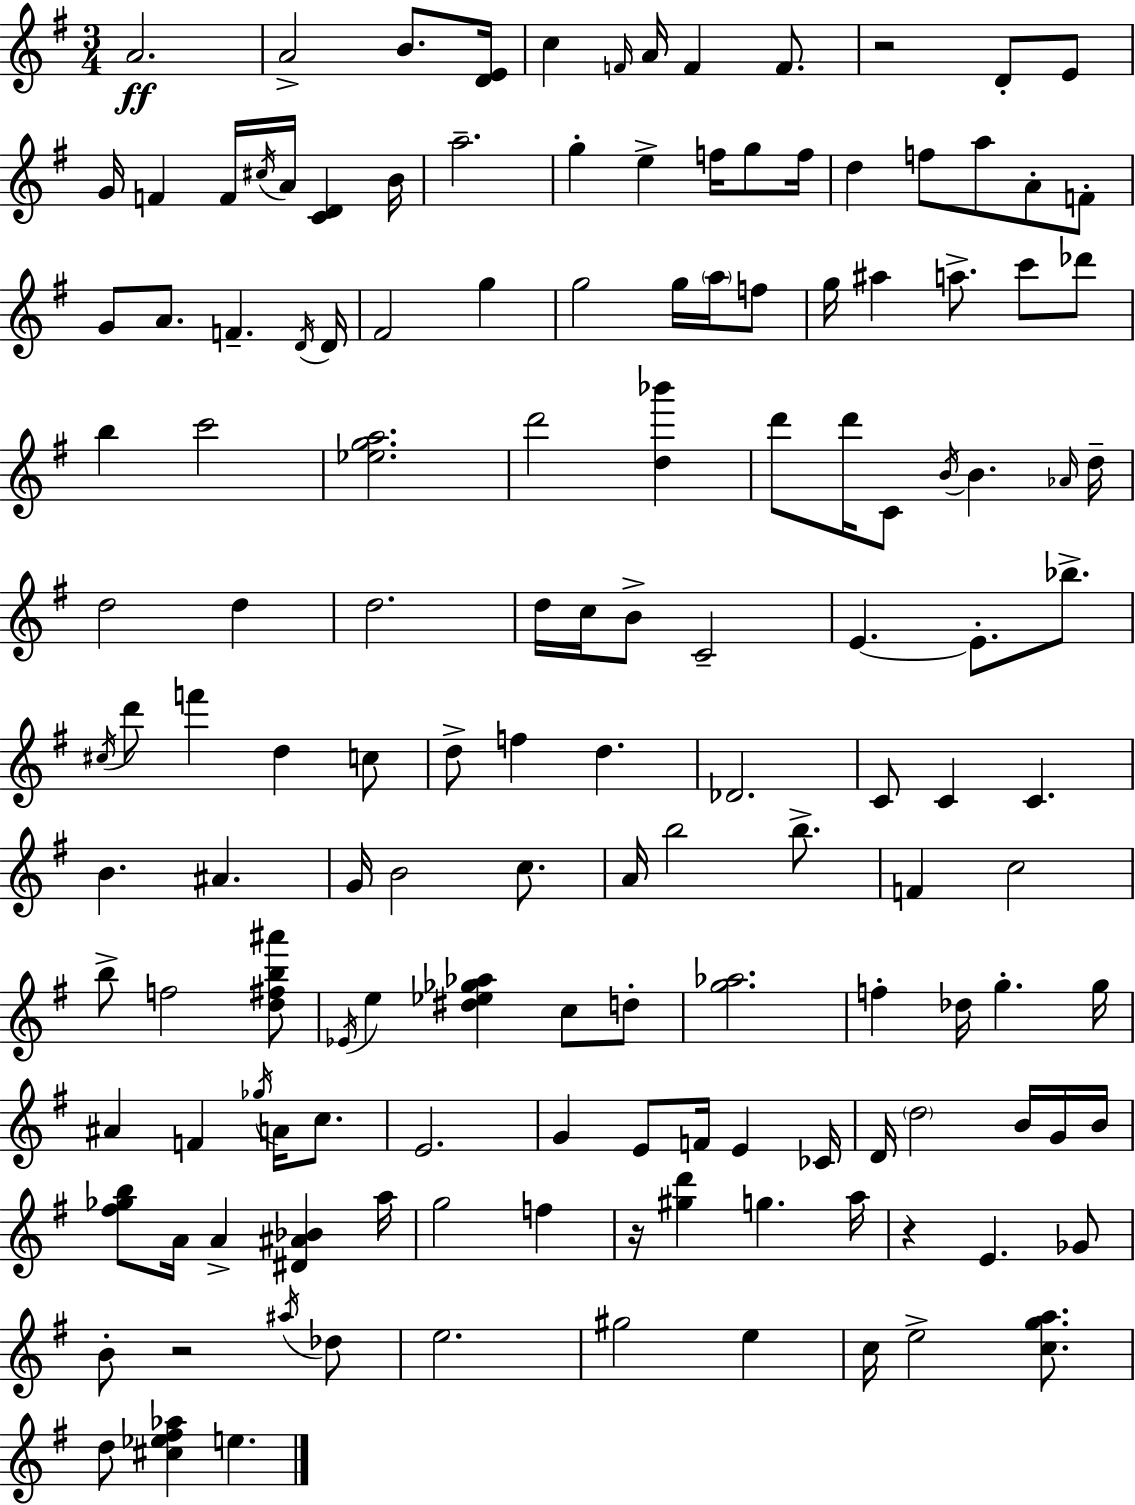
X:1
T:
M:3/4
L:1/8
K:G
!ff!A6 | !accent!A4 B3/2 [DE]/2 | c2 {=F/2} A/2 =F2 =F3/2 | z4 .D E |
G/2 =F2 =F/2 {/^c/2} A/2 [=CD]2 B/2 | !tenuto!a6 | .g2 !accent!e2 =f/2 g =f/2 | d2 =f a .A .=F |
G A3/2 !tenuto!=F3 {/D/2} D/2 | F4 g2 | g4 g/2 a/2 =f | g/2 ^a2 !accent!=a3/2 c' _d' |
b2 c'4 | [_ega]6 | d'4 [d_b']2 | d' d'/2 C {/B/2} B3 {_A/2} !tenuto!d/2 |
d4 d2 | d6 | d/2 c/2 !accent!B !tenuto!C4 | E3- .E3/2 !accent!_b3/2 |
{/^c/2} d' =f'2 d2 =c | !accent!d =f2 d3 | _D6 | C C2 C3 |
B3 ^A3 | G/2 B4 c3/2 | A/2 b4 !accent!b3/2 | =F2 c4 |
!accent!b =f4 [d^fb^a'] | {/_E/2} =e2 [^d_e_g_a]2 c .=d | [g_a]6 | .=f2 _d/2 .g3 g/2 |
^A2 =F2 {/_g/2} =A/2 c3/2 | E6 | G2 E =F/2 E2 _C/2 | D/2 d4 B/2 G/2 B/2 |
[f_gb] A/2 !accent!A2 [^D^A_B]2 =a/2 | g4 =f2 | z/2 [^gd']2 =g3 a/2 | z2 E3 _G |
.B z4 {/^a/2} _d | e6 | ^g4 e2 | c/2 !accent!e4 [cga]3/2 |
d [^c_ef_a]2 =e3 |]